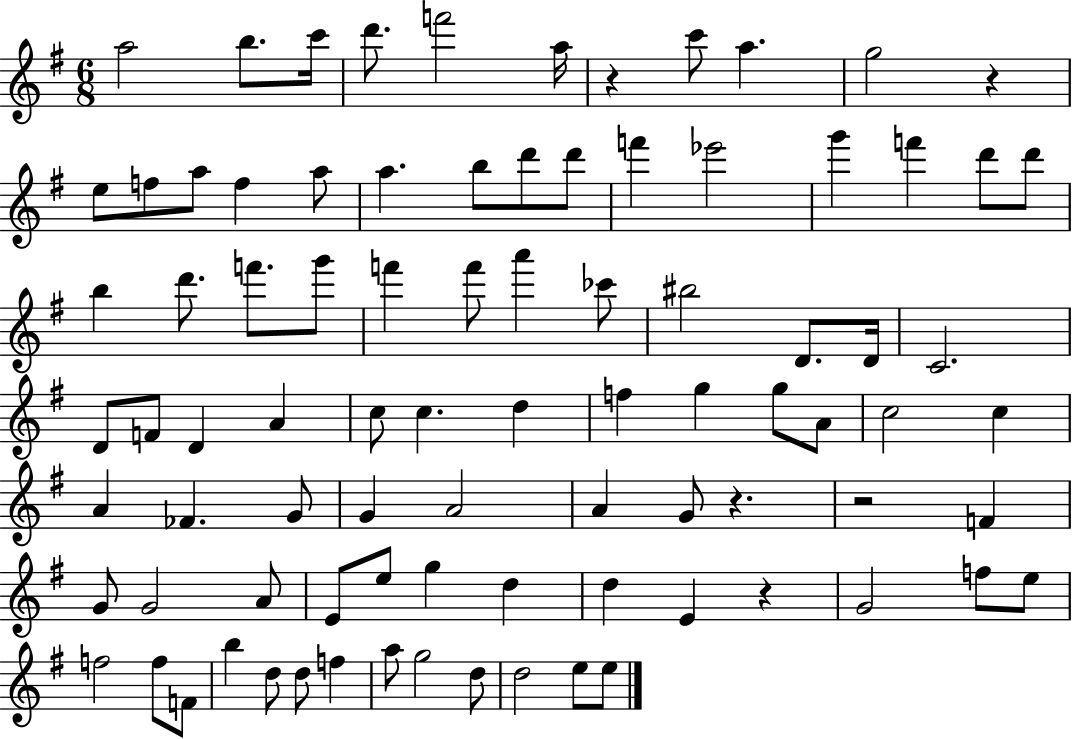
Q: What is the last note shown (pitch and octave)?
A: E5